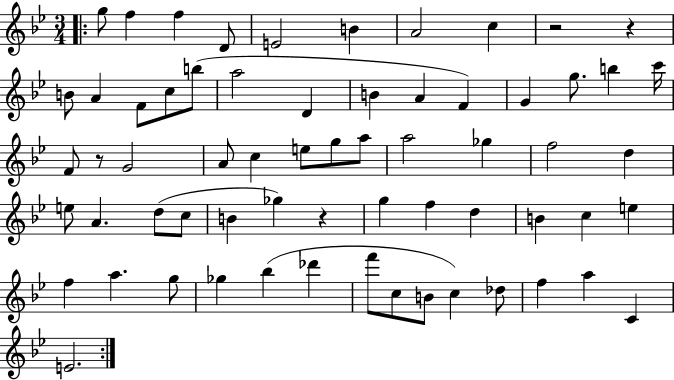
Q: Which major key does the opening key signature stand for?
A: Bb major